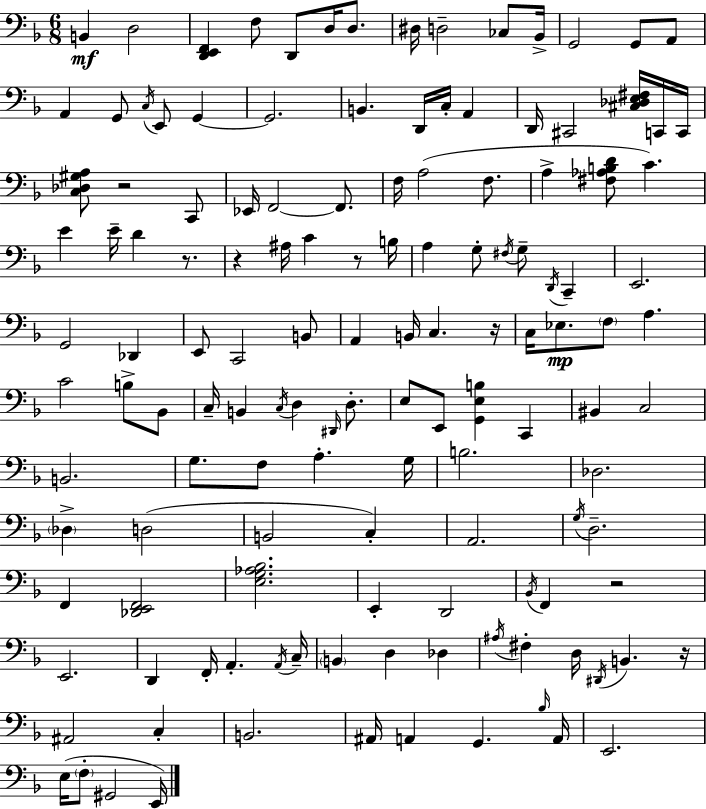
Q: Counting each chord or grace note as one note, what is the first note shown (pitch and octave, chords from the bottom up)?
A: B2